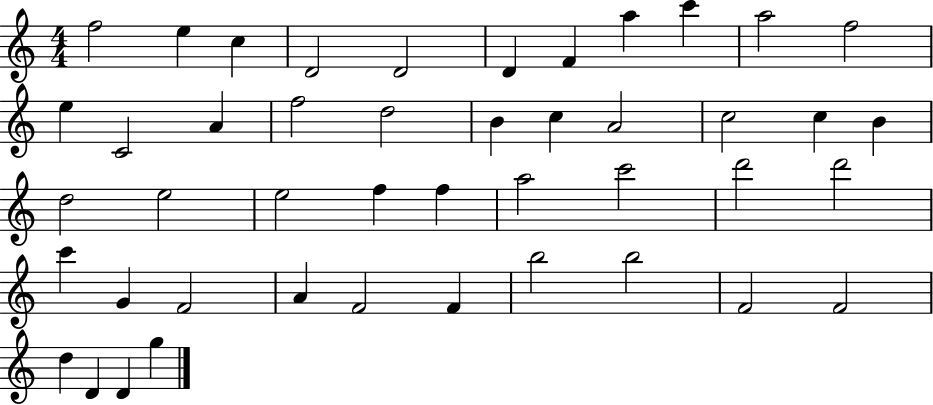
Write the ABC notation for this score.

X:1
T:
M:4/4
L:1/8
K:C
f4 e2 c2 | D4 D4 | D2 F2 a2 c'2 | a4 f4 |
e2 C4 A2 | f4 d4 | B2 c2 A4 | c4 c2 B2 |
d4 e4 | e4 f2 f2 | a4 c'4 | d'4 d'4 |
c'2 G2 F4 | A2 F4 F2 | b4 b4 | F4 F4 |
d2 D2 D2 g2 |]